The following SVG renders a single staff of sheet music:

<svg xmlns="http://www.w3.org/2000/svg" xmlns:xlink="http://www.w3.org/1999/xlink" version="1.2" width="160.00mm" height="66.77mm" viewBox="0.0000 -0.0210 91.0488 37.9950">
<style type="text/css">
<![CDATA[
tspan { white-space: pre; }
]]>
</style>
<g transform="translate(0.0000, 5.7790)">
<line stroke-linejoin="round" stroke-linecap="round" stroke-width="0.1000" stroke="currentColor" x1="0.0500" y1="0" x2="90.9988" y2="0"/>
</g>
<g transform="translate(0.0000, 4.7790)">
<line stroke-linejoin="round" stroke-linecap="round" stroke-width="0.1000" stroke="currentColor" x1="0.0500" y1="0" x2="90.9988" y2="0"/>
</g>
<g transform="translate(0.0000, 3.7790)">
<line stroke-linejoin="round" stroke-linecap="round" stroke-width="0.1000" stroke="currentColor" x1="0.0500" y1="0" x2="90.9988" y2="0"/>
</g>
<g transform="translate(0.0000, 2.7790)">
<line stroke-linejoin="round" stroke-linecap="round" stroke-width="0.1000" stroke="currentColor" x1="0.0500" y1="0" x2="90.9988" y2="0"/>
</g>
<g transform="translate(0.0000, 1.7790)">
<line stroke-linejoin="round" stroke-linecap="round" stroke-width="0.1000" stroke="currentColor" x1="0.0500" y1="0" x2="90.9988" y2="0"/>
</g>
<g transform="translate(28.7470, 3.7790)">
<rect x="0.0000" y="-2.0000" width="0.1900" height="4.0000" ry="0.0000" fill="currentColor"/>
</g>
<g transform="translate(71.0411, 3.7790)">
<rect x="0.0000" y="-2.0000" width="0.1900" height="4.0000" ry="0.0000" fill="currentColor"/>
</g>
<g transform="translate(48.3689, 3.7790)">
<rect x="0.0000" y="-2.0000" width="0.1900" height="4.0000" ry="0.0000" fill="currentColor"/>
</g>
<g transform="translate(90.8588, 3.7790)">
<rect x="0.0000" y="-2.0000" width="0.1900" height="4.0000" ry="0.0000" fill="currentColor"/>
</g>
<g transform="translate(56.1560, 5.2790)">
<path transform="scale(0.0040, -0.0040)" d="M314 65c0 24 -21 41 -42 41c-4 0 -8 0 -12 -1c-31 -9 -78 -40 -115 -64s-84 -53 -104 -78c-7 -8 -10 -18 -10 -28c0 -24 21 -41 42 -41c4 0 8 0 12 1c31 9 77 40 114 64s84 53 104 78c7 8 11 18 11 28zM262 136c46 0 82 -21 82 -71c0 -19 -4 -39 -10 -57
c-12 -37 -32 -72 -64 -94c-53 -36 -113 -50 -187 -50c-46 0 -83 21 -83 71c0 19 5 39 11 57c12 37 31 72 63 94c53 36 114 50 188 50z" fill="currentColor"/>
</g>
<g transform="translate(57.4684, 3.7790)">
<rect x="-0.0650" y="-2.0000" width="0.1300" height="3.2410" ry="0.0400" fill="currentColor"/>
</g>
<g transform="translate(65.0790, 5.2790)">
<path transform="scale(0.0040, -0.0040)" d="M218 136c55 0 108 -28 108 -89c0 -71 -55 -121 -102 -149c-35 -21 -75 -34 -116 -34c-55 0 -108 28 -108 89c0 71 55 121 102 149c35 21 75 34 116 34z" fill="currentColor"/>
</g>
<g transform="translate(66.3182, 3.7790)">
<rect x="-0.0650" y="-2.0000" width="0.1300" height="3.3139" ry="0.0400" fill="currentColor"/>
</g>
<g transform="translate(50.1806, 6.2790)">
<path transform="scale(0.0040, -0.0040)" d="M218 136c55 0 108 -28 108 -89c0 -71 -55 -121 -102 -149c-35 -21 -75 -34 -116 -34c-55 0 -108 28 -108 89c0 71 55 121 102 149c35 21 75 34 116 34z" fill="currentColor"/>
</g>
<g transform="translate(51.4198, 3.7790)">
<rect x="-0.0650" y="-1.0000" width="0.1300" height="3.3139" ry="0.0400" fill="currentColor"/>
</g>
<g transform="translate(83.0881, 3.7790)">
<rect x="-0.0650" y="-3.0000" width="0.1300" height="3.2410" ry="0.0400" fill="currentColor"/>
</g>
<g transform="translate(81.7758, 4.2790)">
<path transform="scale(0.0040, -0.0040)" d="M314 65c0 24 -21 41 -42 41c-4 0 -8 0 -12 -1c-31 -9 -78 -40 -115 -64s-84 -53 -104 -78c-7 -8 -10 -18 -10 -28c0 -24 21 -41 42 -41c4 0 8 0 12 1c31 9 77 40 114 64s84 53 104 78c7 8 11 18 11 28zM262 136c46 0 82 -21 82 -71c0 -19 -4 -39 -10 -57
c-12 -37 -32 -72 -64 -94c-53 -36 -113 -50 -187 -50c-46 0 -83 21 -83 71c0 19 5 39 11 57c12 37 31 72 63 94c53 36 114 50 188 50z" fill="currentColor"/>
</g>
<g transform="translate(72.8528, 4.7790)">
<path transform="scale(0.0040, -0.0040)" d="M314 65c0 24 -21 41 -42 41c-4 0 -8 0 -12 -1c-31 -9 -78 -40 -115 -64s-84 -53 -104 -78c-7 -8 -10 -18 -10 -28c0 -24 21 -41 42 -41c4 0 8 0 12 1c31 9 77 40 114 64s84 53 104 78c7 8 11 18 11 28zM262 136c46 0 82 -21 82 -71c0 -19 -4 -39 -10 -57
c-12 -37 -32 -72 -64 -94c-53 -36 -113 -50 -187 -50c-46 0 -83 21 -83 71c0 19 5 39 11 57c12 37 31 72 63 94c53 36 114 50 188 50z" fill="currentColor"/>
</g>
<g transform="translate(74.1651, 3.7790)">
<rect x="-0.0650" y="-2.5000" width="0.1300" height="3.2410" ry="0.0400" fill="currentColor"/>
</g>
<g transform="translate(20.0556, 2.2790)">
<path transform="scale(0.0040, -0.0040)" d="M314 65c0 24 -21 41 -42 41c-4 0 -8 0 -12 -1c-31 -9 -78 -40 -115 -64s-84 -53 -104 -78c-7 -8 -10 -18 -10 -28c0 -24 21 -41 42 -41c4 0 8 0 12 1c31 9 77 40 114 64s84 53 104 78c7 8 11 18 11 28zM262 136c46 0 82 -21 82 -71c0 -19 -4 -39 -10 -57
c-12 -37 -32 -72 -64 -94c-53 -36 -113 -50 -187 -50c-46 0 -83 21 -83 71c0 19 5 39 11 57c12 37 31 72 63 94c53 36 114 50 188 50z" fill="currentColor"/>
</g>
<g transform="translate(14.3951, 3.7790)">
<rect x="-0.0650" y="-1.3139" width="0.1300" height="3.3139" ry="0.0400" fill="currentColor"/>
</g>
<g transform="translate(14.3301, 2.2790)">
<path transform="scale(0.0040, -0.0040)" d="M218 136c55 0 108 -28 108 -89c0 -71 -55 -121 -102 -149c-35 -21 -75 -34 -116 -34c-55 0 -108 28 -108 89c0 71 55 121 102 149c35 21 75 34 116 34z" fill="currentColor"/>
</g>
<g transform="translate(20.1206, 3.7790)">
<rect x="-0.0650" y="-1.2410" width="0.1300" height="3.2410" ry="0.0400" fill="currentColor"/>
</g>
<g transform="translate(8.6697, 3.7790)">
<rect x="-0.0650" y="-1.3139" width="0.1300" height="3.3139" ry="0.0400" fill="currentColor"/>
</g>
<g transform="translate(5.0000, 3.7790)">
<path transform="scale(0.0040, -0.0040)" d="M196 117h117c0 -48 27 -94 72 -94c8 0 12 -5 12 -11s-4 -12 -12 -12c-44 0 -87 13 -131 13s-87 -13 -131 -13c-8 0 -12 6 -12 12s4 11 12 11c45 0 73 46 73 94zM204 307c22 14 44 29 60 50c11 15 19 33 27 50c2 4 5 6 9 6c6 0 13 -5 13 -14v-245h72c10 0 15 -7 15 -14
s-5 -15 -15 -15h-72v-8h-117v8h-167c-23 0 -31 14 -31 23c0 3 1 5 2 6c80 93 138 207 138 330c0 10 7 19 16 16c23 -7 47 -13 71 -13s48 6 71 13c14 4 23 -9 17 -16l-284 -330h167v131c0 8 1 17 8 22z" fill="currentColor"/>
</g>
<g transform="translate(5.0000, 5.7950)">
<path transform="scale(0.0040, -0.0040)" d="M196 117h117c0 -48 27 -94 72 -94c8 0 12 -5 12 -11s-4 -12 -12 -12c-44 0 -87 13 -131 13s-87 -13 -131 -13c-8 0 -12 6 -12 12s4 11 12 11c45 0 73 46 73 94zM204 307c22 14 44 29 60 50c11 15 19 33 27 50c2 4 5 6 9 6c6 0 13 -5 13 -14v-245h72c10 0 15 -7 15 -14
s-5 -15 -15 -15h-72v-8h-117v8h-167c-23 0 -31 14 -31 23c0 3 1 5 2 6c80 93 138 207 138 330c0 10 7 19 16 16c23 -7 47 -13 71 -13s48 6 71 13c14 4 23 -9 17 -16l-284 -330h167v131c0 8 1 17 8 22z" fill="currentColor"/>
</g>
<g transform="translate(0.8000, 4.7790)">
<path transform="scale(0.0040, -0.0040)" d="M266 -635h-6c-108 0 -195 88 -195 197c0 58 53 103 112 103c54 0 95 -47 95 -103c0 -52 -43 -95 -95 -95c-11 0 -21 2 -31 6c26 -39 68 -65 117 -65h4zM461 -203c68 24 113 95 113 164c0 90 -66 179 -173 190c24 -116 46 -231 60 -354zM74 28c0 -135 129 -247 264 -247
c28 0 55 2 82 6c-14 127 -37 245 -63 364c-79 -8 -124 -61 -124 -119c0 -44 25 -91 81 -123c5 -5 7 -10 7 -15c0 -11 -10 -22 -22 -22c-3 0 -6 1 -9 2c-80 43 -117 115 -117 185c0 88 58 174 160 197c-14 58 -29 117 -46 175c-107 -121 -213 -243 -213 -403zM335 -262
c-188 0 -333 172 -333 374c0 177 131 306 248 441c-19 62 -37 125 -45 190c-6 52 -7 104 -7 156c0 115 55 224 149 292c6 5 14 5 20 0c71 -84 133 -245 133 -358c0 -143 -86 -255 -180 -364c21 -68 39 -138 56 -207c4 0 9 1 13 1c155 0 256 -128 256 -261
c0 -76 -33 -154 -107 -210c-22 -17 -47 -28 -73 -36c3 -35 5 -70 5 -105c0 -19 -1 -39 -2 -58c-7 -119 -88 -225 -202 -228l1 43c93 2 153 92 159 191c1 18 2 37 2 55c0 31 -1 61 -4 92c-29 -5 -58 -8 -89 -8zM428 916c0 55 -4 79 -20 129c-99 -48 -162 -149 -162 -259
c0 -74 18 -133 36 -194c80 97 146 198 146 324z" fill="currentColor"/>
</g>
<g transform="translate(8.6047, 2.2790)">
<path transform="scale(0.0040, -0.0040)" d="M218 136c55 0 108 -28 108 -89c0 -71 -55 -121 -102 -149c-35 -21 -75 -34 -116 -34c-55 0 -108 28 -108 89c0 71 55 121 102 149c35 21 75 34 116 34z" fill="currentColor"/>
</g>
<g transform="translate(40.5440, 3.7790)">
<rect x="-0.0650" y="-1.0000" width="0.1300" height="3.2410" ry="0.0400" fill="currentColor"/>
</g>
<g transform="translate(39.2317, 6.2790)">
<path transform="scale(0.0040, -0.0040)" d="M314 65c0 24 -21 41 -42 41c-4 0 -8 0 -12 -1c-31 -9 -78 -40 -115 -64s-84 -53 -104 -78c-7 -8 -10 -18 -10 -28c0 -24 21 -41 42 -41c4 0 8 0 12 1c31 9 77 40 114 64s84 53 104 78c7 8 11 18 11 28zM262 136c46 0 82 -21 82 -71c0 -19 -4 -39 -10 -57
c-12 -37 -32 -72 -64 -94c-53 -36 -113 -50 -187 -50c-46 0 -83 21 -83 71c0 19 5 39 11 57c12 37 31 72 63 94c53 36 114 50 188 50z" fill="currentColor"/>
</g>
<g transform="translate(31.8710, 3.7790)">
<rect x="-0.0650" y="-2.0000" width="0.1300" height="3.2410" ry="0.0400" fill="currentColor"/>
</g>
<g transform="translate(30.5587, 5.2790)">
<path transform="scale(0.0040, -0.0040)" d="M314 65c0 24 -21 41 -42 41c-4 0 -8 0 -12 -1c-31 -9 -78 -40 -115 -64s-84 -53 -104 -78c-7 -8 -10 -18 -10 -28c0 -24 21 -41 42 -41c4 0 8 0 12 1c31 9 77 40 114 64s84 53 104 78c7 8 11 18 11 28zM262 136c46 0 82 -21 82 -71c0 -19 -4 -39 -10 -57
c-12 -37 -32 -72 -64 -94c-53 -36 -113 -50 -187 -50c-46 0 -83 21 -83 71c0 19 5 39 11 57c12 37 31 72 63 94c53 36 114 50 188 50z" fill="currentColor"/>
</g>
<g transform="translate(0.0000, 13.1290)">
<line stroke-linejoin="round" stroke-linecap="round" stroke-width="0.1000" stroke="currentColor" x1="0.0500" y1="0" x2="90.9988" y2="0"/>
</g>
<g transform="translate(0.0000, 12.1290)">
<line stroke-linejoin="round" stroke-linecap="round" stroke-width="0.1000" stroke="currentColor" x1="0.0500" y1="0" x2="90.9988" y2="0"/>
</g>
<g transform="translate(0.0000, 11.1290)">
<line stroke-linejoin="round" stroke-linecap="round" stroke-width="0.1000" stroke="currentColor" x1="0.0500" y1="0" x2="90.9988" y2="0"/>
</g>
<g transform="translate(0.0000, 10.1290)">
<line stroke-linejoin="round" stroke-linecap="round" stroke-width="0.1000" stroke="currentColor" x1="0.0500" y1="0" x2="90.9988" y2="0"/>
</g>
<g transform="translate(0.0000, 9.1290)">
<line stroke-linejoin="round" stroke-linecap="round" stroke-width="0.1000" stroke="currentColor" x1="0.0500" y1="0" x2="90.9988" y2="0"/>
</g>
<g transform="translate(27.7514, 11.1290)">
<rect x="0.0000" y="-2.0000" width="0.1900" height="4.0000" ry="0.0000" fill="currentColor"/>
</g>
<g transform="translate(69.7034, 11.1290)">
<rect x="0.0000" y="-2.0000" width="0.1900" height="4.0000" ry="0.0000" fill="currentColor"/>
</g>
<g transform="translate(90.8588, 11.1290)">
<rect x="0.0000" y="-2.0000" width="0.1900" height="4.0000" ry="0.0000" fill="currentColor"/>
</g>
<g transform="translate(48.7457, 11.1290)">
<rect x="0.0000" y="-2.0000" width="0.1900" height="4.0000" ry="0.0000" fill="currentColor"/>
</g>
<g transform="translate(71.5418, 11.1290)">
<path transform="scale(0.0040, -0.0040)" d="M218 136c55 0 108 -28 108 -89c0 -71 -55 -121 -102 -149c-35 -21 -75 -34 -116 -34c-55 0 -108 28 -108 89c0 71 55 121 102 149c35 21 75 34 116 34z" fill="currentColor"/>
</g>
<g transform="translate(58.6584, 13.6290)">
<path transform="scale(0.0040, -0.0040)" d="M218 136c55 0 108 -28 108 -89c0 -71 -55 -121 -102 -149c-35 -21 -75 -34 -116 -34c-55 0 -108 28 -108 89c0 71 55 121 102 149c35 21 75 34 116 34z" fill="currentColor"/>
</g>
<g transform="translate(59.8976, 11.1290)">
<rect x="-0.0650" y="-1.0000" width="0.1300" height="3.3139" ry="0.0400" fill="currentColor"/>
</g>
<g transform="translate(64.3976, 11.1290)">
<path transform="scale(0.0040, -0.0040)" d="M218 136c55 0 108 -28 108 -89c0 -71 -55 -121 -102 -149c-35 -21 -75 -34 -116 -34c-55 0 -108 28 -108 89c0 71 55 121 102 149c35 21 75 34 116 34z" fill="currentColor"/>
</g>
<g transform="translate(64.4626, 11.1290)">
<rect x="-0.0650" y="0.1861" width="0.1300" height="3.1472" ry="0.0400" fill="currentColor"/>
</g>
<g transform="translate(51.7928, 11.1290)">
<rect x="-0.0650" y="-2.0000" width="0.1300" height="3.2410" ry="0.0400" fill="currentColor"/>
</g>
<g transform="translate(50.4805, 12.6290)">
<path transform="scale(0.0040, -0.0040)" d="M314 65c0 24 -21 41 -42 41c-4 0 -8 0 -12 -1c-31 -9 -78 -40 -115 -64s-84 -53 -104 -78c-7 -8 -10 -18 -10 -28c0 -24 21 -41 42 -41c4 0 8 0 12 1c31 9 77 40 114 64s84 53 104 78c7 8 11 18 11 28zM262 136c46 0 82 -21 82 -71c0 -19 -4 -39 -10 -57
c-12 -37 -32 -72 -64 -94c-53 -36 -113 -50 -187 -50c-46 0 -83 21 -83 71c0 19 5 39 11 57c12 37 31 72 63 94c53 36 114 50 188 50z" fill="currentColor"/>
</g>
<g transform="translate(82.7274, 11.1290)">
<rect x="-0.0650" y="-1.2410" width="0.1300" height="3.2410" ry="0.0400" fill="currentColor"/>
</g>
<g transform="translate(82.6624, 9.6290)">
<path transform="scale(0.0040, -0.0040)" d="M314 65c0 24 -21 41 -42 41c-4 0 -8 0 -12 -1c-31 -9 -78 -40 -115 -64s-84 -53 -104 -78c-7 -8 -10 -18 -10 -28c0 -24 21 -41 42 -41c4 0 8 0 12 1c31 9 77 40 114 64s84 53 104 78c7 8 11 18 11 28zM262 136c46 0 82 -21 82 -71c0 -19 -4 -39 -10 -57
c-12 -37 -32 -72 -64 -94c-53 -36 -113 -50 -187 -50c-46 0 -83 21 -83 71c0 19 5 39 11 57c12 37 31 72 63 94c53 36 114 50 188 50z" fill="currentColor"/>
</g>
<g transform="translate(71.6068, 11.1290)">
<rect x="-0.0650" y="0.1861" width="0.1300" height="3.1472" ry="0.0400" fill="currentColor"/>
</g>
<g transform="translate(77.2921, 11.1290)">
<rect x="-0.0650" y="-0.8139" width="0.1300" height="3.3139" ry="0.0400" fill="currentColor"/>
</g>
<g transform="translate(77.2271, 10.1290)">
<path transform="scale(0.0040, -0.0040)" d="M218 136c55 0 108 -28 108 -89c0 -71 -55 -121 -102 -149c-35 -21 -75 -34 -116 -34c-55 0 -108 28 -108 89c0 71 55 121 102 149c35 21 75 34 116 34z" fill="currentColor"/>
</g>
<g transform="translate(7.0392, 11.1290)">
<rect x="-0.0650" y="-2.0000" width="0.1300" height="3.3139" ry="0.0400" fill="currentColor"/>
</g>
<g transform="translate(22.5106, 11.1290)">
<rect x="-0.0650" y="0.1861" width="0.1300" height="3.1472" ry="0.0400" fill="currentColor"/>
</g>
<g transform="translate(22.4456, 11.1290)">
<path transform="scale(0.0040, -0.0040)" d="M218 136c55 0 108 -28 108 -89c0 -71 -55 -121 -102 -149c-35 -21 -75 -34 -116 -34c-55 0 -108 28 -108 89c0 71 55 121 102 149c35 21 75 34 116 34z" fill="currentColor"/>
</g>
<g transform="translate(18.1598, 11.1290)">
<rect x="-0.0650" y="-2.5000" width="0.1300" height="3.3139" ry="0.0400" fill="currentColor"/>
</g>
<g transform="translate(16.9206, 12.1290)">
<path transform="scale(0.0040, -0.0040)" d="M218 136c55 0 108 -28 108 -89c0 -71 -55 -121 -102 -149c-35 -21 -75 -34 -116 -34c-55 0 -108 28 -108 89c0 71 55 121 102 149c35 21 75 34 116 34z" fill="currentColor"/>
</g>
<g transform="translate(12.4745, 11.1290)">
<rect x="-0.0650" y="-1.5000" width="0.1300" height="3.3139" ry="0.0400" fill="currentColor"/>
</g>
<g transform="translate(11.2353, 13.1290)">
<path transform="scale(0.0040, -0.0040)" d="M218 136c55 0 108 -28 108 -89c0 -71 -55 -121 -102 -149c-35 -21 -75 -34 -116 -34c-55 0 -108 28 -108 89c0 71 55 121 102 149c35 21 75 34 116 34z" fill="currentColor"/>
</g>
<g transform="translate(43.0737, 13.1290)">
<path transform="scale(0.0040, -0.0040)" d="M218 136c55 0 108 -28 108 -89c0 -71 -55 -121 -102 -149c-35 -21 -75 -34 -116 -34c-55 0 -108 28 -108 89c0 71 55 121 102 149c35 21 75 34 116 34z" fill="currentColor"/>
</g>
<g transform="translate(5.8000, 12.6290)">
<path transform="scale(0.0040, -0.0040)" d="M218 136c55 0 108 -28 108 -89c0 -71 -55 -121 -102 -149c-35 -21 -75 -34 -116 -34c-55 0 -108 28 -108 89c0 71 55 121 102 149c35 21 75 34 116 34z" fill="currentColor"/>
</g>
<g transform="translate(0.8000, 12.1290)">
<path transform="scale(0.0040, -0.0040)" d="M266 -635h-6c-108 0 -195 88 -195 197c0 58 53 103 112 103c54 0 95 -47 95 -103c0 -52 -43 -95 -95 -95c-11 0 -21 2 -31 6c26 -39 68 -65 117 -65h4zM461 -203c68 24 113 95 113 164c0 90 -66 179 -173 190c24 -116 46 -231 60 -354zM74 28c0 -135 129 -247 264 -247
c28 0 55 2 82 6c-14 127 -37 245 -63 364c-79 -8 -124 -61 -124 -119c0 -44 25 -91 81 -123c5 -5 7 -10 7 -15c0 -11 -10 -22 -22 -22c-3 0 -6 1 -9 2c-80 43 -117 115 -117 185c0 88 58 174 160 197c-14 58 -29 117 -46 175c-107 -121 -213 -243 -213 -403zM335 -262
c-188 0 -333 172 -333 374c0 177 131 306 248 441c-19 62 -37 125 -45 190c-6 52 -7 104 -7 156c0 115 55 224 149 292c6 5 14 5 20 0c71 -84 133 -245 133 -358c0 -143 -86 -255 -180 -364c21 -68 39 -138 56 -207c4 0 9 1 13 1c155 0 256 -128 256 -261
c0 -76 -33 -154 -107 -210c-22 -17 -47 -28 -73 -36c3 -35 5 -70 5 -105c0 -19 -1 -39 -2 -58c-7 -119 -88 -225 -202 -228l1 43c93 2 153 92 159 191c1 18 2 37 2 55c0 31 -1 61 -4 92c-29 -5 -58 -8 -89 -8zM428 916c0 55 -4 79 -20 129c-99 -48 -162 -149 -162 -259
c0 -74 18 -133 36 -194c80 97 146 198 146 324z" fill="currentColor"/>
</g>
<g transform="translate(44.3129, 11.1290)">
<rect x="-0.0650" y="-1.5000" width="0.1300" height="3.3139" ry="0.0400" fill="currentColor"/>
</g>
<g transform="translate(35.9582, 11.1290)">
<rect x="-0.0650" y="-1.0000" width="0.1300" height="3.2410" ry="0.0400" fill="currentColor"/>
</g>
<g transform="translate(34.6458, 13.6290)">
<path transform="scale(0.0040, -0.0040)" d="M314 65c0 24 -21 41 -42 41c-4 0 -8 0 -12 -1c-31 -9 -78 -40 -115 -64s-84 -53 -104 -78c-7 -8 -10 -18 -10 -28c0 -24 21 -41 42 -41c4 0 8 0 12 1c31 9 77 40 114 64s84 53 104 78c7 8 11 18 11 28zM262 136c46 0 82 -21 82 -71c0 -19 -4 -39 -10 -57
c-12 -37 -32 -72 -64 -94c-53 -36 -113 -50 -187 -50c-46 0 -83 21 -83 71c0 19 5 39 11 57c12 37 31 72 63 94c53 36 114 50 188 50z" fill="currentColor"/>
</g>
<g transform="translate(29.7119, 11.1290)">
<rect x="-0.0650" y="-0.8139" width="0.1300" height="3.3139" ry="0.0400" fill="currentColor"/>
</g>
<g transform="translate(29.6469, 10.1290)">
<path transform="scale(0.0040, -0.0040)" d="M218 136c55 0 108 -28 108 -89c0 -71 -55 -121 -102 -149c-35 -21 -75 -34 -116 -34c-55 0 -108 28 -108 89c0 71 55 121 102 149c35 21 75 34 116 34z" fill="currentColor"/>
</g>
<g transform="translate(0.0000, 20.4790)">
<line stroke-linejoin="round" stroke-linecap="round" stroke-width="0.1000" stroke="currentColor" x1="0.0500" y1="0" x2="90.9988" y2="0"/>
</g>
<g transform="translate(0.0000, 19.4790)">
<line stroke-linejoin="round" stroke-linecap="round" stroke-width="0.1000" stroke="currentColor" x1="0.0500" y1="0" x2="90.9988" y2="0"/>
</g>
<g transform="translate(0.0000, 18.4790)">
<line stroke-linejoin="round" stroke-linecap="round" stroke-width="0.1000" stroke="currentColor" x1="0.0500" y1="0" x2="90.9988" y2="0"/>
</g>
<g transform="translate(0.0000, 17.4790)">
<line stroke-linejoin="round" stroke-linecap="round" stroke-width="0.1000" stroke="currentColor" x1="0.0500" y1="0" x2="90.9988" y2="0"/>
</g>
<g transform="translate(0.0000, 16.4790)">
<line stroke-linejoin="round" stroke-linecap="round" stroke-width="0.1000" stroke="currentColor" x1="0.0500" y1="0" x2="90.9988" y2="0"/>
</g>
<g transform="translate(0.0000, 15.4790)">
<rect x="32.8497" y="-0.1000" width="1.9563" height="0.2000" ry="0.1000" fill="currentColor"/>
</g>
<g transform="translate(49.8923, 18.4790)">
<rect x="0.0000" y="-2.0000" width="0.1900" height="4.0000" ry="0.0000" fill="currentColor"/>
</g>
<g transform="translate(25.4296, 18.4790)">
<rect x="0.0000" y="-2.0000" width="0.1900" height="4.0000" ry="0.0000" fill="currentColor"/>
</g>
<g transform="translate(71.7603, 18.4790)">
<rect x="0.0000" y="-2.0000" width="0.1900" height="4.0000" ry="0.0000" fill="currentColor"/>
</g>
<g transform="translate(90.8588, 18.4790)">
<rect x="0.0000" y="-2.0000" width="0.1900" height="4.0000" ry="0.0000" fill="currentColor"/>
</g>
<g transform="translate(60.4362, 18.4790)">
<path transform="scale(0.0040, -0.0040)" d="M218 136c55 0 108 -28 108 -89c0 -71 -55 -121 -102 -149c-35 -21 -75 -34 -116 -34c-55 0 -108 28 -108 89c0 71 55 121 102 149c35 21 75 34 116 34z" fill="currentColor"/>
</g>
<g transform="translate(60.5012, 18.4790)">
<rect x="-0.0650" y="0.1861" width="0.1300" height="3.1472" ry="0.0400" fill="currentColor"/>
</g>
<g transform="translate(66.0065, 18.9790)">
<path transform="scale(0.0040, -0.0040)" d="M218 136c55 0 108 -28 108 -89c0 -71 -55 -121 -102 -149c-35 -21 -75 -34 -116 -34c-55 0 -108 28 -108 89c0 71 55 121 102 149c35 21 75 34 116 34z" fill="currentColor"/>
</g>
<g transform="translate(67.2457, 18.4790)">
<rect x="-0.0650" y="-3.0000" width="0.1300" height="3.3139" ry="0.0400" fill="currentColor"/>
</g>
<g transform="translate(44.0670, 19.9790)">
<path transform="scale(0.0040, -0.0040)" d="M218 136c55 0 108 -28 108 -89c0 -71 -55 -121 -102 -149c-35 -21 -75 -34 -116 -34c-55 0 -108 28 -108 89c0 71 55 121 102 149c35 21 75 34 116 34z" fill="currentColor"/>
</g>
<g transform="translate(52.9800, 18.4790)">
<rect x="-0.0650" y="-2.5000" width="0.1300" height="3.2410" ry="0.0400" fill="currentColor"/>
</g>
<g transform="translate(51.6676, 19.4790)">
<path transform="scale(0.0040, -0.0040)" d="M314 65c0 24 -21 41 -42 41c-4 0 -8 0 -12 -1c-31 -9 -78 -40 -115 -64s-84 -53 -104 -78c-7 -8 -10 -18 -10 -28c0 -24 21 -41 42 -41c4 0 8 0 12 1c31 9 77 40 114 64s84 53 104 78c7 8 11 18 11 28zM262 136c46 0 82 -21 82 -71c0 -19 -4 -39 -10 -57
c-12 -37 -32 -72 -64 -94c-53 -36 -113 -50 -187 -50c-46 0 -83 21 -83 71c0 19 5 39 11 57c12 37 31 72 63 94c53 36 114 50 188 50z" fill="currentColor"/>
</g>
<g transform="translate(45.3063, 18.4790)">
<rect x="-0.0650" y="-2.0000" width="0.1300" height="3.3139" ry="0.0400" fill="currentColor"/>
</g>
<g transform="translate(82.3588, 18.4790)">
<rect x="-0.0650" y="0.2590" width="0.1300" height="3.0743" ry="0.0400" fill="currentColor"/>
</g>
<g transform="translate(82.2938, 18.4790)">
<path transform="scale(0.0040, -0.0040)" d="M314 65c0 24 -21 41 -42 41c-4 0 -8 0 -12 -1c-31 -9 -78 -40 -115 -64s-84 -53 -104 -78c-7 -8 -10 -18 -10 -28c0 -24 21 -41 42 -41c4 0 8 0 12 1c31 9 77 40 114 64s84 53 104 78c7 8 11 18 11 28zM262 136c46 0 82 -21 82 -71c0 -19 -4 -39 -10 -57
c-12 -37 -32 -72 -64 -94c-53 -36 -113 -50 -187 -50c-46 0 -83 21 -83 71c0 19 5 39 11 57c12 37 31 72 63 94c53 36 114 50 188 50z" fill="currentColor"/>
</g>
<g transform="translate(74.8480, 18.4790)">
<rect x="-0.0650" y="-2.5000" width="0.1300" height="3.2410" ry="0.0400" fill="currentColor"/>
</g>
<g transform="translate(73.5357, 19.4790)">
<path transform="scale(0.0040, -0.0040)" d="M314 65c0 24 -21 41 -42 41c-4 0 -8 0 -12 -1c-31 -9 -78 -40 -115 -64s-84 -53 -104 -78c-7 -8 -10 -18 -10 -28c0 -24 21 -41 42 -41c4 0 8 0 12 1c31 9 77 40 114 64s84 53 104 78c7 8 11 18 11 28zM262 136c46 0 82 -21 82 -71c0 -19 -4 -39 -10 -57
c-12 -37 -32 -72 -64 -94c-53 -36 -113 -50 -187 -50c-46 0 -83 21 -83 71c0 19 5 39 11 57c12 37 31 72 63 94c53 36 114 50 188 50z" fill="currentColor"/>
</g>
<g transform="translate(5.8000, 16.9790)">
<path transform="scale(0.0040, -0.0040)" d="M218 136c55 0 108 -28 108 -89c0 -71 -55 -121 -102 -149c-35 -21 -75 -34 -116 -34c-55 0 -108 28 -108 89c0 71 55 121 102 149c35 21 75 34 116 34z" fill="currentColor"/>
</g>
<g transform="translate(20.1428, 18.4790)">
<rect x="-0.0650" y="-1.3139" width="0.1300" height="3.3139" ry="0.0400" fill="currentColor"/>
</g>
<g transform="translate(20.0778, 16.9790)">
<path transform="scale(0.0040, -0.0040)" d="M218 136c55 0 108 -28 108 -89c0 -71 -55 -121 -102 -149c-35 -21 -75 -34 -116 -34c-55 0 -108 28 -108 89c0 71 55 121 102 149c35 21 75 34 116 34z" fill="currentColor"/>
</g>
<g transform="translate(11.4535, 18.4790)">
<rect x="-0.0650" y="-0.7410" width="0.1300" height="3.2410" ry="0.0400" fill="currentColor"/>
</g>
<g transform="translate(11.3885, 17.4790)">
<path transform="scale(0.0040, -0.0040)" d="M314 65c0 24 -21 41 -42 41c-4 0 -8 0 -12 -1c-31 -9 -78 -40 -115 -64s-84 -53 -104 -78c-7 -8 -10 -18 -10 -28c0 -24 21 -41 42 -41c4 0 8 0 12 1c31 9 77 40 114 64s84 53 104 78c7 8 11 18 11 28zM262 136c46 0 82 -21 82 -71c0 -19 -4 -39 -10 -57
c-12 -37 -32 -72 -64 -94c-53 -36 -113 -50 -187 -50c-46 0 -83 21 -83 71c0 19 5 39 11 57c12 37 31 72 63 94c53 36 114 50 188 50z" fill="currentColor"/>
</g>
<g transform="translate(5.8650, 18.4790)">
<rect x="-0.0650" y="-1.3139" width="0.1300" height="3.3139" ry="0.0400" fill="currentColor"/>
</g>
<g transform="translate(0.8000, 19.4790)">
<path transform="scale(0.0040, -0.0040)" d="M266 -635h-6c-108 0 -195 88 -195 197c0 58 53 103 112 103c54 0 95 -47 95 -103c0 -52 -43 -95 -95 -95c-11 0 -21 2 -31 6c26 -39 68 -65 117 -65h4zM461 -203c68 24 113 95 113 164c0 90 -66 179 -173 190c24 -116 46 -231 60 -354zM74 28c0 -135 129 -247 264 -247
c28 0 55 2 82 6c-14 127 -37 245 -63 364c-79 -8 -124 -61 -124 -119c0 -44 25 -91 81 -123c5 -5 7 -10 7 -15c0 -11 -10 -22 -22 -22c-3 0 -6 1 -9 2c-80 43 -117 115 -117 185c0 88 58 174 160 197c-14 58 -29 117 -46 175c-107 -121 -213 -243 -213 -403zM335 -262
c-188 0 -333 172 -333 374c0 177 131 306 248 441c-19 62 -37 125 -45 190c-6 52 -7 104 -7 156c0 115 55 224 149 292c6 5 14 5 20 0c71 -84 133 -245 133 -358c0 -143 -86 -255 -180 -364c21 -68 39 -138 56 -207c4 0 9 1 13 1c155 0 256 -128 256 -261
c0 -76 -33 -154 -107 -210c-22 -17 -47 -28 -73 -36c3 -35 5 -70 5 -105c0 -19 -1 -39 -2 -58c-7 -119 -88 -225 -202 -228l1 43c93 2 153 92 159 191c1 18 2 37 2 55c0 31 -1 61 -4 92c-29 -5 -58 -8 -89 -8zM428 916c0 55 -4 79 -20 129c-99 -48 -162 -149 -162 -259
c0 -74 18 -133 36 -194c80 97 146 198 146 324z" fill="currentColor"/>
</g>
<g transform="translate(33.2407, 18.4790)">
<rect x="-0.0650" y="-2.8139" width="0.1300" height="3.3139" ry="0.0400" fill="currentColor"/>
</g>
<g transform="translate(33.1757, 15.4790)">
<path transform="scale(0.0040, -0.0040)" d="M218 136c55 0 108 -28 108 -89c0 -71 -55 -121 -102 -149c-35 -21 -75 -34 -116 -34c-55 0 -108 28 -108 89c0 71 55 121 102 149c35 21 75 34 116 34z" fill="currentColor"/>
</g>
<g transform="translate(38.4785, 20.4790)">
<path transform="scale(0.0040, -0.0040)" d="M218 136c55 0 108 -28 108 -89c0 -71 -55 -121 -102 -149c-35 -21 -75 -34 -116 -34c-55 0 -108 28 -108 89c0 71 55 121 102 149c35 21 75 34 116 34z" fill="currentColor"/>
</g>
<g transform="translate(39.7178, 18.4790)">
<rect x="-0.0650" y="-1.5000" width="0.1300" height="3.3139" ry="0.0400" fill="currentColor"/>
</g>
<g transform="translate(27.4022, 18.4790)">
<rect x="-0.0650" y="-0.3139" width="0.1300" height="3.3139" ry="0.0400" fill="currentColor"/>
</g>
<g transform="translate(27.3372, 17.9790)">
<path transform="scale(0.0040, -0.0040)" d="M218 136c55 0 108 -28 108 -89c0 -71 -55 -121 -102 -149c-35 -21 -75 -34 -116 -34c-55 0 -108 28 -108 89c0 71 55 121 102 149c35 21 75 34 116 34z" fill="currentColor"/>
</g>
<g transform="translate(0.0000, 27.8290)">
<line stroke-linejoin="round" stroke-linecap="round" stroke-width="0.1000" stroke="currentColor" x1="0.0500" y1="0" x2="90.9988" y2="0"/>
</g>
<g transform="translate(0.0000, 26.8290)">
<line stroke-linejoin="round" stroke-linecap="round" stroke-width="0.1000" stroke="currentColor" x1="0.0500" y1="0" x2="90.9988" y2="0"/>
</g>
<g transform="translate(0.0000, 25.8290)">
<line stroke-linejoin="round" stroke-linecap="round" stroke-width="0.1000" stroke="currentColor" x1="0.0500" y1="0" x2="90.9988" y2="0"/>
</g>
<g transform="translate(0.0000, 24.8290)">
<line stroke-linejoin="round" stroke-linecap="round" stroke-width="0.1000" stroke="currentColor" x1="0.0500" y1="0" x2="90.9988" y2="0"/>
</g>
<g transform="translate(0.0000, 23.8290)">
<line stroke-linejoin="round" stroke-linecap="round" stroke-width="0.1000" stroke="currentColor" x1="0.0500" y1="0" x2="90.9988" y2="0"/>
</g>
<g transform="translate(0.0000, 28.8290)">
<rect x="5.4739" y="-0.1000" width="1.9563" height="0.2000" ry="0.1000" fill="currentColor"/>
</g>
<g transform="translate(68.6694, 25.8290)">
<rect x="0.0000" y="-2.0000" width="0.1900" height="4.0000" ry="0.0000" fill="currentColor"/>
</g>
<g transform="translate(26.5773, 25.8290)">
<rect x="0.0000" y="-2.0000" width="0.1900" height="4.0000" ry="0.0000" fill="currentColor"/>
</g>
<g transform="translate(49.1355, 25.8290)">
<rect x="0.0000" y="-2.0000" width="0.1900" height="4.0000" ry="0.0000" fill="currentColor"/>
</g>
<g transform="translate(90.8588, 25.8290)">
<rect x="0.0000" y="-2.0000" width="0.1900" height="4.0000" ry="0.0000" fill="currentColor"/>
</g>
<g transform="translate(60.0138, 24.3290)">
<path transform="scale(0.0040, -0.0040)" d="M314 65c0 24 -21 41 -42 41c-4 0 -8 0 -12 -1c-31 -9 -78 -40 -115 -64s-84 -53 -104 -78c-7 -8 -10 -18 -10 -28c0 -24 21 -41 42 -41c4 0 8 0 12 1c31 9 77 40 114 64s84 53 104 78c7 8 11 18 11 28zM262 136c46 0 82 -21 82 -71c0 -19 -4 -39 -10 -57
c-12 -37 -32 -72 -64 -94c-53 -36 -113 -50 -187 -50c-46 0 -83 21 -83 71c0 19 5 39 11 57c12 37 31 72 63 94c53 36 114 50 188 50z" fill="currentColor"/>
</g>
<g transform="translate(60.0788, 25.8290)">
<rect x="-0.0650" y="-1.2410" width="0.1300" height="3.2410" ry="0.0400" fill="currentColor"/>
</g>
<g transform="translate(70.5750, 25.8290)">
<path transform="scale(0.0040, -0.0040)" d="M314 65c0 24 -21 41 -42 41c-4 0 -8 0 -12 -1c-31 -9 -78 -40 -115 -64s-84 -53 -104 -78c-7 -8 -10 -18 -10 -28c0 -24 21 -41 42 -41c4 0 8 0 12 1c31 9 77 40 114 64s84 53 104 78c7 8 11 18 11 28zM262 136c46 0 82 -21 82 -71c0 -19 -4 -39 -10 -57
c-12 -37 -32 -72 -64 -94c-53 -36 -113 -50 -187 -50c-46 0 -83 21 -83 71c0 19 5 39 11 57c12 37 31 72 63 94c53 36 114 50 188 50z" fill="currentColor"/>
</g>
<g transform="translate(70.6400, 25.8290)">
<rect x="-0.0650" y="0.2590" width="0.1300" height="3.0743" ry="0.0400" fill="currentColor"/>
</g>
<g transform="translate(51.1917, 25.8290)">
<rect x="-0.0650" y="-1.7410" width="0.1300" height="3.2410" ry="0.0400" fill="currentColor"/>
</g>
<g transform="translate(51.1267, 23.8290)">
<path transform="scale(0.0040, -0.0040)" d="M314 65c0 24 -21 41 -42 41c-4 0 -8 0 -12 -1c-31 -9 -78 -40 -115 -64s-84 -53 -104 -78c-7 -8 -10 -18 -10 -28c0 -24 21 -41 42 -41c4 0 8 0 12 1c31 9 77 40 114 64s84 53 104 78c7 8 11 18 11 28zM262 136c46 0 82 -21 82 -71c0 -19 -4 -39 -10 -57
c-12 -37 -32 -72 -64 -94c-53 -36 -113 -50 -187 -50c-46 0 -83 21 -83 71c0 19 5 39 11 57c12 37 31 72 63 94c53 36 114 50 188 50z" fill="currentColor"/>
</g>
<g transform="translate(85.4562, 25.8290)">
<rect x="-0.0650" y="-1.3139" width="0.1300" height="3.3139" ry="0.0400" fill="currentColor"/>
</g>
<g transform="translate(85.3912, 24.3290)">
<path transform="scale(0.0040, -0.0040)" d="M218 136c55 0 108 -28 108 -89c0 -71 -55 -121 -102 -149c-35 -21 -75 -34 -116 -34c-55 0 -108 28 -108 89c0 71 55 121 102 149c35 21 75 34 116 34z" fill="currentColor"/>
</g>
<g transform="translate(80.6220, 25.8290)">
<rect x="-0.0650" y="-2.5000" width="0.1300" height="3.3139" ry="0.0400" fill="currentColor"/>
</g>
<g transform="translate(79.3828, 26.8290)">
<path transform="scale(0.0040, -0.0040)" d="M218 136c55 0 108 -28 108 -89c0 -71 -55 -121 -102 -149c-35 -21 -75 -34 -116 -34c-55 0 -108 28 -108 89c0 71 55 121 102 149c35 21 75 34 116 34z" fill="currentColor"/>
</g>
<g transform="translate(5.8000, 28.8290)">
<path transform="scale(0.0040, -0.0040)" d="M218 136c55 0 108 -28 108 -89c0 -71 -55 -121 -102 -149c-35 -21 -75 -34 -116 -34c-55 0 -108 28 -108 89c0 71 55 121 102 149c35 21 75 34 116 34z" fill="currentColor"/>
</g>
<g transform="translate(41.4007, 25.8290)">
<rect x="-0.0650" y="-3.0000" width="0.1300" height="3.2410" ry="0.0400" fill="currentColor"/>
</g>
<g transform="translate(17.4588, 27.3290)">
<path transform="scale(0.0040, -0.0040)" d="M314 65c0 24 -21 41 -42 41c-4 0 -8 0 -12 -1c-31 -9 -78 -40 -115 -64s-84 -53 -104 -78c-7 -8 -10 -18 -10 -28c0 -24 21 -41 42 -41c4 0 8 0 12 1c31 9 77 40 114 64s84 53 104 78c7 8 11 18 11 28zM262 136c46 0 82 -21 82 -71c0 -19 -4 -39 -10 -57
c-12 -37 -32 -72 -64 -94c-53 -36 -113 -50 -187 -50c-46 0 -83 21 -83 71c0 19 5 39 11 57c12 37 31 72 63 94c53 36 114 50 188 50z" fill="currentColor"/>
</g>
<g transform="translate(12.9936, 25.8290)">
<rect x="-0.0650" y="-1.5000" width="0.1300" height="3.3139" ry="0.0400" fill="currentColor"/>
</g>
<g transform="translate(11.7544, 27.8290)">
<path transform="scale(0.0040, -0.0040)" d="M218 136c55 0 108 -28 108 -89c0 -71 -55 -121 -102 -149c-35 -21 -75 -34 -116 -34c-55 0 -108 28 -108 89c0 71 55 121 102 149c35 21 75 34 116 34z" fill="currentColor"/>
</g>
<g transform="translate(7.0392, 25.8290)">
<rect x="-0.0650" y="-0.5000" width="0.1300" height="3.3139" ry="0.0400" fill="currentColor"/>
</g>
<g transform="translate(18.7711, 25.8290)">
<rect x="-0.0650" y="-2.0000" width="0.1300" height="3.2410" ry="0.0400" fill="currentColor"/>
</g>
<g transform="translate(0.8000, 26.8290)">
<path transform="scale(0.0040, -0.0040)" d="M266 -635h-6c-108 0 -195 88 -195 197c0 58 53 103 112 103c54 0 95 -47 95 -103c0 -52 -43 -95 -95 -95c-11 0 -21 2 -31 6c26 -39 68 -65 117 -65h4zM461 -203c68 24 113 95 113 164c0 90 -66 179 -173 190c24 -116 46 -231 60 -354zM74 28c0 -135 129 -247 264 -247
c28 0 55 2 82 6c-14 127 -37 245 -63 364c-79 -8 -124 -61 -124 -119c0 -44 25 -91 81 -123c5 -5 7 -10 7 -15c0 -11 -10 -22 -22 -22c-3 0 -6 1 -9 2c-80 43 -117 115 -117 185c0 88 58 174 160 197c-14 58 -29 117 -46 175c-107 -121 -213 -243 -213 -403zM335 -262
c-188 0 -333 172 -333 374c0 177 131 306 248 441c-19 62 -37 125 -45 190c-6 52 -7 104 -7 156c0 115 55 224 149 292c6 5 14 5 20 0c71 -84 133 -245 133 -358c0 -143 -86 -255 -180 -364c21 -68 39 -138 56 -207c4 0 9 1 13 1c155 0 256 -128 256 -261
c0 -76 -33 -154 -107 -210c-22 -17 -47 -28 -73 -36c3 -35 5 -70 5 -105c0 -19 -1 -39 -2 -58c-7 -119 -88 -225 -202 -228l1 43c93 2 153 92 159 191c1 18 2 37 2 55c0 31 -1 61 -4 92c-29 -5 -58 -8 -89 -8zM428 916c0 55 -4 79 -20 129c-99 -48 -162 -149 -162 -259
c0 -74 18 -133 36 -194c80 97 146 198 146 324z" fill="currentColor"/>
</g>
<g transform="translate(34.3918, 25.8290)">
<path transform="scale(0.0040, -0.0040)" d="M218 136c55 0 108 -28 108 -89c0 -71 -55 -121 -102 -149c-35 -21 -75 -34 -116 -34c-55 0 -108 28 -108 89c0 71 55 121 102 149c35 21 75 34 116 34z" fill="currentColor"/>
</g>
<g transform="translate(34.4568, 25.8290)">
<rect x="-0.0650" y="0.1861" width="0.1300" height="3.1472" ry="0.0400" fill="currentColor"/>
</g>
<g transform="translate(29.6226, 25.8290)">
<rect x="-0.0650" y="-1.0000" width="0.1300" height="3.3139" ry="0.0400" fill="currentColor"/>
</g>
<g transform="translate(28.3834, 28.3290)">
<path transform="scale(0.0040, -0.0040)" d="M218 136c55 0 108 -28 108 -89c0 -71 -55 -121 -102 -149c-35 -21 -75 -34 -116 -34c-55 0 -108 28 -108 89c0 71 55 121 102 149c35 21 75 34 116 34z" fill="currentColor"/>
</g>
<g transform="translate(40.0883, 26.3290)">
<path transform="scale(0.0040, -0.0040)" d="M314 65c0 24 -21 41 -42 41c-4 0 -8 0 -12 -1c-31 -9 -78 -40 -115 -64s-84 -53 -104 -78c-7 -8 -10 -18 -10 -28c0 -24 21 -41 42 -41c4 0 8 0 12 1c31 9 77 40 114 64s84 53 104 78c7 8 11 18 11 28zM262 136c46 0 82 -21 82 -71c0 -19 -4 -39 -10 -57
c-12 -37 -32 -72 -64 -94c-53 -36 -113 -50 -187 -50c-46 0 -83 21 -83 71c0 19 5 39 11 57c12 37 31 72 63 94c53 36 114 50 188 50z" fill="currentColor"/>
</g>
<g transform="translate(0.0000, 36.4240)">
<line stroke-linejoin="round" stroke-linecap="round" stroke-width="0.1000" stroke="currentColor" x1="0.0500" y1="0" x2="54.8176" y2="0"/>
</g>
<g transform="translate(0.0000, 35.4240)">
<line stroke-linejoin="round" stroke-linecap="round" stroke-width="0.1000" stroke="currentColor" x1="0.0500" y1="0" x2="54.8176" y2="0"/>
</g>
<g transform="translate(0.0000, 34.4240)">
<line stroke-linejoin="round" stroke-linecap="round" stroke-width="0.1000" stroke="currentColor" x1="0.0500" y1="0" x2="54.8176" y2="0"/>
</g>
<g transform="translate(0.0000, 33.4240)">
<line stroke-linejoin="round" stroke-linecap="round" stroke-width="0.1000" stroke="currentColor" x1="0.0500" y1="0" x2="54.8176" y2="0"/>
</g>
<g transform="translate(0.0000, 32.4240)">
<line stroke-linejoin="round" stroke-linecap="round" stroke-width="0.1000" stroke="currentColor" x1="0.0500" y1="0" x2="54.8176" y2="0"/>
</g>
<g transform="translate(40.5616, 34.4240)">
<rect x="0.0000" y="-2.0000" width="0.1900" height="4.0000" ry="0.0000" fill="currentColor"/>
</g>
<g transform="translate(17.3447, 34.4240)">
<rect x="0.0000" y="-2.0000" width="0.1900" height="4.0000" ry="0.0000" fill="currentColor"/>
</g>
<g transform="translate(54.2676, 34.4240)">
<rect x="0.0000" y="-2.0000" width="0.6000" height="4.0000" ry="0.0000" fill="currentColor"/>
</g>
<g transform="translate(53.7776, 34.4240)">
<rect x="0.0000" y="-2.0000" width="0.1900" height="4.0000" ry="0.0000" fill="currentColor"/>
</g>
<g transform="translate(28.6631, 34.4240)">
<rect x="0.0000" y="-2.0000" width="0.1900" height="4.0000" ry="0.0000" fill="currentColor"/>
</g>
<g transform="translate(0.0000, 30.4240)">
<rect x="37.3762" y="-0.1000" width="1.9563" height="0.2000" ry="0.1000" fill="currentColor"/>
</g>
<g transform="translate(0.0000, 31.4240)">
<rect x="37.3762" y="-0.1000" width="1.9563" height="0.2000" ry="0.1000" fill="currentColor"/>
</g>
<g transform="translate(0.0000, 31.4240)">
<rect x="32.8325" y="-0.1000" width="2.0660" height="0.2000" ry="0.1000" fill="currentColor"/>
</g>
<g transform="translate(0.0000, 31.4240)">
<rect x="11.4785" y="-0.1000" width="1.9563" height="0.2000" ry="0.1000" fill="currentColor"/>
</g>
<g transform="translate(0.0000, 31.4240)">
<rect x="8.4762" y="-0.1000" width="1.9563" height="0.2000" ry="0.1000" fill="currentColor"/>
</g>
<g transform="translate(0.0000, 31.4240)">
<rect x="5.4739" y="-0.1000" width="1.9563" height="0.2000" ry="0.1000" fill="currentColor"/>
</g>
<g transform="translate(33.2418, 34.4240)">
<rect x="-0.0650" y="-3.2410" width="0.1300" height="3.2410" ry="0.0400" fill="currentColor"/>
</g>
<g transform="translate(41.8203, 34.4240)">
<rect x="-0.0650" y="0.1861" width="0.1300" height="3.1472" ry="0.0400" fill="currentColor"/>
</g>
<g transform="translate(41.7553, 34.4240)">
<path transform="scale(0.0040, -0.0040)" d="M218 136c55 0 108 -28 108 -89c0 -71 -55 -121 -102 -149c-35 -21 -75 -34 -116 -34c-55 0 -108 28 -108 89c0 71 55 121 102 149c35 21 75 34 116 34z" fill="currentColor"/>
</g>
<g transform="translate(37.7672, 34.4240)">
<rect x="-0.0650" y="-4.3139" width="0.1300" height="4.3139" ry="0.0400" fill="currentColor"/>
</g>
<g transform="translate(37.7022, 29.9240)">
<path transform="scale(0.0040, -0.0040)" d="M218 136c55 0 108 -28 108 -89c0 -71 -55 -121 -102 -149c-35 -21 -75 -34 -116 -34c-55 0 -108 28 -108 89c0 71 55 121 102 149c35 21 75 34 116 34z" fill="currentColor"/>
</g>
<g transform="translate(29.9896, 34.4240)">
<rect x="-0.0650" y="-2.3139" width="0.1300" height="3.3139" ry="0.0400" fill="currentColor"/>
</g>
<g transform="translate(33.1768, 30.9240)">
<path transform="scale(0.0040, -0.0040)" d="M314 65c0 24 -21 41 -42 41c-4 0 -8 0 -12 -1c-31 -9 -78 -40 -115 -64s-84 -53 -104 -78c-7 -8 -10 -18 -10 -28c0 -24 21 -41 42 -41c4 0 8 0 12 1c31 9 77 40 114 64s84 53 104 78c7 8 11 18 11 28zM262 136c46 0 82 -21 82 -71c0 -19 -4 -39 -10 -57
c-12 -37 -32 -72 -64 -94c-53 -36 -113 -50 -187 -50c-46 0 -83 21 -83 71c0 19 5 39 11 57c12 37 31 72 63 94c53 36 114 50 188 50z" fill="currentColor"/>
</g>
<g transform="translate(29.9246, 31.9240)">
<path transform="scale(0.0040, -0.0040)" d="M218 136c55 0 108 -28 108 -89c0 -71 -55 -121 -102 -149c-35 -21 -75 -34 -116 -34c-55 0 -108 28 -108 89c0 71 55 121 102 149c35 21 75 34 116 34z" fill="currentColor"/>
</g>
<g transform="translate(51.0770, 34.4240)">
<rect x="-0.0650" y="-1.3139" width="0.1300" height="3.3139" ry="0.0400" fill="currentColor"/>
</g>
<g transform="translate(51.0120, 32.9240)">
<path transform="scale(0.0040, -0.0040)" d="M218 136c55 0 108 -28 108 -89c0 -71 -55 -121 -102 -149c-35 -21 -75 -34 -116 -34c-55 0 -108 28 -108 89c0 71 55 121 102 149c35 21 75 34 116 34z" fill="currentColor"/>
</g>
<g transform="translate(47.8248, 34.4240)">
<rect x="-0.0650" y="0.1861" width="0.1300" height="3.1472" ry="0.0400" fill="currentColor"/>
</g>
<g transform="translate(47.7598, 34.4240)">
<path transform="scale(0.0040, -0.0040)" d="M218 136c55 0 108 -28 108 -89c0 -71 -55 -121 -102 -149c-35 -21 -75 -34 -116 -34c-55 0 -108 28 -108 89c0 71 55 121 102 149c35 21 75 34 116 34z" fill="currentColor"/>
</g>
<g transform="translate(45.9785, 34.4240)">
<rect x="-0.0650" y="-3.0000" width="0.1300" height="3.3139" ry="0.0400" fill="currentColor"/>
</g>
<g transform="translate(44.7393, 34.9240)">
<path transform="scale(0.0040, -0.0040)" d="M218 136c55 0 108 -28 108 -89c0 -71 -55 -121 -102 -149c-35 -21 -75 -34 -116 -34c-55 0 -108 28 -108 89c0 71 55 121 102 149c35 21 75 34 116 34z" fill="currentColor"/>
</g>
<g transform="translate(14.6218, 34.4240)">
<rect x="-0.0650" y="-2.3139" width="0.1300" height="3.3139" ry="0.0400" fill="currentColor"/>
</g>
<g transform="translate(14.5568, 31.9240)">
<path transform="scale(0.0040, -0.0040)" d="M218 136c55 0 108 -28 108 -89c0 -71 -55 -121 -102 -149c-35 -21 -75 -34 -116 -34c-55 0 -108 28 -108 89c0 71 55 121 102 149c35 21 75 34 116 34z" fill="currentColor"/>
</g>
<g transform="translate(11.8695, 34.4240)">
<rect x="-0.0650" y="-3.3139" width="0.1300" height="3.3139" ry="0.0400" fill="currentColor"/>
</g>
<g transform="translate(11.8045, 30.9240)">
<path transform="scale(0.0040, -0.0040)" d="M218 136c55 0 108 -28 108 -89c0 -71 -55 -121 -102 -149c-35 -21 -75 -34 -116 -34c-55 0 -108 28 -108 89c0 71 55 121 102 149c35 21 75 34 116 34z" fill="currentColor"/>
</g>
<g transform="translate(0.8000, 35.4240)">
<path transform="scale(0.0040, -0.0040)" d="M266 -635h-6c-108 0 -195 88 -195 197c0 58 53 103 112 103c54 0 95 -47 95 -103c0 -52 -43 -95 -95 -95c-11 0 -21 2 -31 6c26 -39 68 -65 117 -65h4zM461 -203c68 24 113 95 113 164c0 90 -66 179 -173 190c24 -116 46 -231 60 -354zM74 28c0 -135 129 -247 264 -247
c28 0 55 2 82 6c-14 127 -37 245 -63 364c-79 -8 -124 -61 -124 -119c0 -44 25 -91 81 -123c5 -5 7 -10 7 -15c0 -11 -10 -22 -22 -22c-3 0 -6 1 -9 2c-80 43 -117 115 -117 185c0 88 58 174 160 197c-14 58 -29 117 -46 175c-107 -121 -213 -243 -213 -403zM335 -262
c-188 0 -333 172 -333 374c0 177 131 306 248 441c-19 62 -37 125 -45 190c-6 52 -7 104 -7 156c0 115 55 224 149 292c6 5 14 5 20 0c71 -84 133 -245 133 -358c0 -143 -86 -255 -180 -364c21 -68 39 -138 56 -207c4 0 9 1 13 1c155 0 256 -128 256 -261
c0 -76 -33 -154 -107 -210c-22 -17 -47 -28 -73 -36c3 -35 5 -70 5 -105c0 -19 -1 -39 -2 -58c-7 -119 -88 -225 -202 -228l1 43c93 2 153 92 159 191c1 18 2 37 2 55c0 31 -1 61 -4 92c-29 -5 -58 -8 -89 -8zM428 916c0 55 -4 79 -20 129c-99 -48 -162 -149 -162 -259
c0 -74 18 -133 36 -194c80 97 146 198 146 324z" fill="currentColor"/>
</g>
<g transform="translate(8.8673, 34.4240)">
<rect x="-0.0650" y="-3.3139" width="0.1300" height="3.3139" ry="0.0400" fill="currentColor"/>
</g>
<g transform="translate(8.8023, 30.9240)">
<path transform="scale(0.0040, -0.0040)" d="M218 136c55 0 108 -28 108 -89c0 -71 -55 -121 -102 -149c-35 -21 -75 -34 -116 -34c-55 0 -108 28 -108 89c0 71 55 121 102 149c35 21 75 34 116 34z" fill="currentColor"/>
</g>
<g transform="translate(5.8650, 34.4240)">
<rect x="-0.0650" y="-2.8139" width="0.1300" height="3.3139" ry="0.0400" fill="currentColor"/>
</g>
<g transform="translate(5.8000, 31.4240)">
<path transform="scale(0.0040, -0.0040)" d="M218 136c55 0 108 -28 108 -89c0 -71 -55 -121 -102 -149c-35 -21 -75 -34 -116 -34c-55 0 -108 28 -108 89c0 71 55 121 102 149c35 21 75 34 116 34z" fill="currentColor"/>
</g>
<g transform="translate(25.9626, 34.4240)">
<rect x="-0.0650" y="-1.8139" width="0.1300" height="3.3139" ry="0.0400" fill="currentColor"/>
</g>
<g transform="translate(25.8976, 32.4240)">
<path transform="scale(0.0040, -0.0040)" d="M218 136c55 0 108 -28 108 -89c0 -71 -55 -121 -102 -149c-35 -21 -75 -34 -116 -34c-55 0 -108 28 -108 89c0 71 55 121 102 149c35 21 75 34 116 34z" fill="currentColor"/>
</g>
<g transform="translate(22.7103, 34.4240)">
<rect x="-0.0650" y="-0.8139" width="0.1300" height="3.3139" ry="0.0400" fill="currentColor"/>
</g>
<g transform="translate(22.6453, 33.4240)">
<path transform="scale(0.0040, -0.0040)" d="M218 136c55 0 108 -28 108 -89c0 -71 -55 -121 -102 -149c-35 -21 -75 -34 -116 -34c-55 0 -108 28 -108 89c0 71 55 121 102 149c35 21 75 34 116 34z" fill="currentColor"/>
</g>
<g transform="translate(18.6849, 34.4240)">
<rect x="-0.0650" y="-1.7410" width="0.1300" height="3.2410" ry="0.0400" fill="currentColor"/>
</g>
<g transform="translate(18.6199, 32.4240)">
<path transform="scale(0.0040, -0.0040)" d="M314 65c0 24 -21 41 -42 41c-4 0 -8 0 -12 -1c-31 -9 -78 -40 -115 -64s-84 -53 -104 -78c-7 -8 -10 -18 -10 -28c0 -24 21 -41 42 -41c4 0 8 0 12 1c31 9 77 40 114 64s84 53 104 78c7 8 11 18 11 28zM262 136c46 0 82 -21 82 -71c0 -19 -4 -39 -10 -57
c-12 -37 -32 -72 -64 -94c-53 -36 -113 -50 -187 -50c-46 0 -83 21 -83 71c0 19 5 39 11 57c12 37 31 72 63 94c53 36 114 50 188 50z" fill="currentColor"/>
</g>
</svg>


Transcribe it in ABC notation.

X:1
T:
M:4/4
L:1/8
K:C
e2 e2 e4 | F4 D4 | D2 F4 F2 | G4 A4 |
F2 E2 G2 B2 | d2 D4 E2 | F4 D2 B2 | B2 d2 e4 |
e2 d4 e2 | c2 a2 E2 F2 | G4 B2 A2 | G4 B4 |
C2 E2 F4 | D2 B2 A4 | f4 e4 | B4 G2 e2 |
a2 b2 b2 g2 | f4 d2 f2 | g2 b4 d'2 | B2 A2 B2 e2 |]